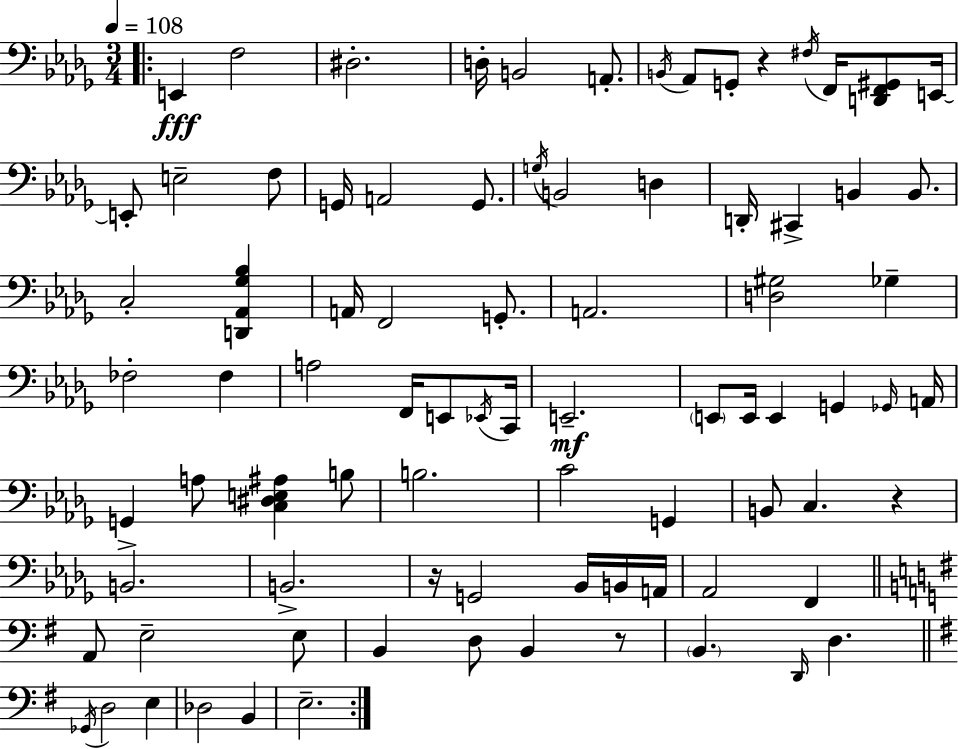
E2/q F3/h D#3/h. D3/s B2/h A2/e. {B2/s} Ab2/e G2/e R/q {F#3/s} F2/s [D2,F2,G#2]/e E2/s E2/e E3/h F3/e G2/s A2/h G2/e. {G3/s} B2/h D3/q D2/s C#2/q B2/q B2/e. C3/h [D2,Ab2,Gb3,Bb3]/q A2/s F2/h G2/e. A2/h. [D3,G#3]/h Gb3/q Fb3/h Fb3/q A3/h F2/s E2/e {Eb2/s} C2/s E2/h. E2/e E2/s E2/q G2/q {Gb2/s} A2/s G2/q A3/e [C3,D#3,E3,A#3]/q B3/e B3/h. C4/h G2/q B2/e C3/q. R/q B2/h. B2/h. R/s G2/h Bb2/s B2/s A2/s Ab2/h F2/q A2/e E3/h E3/e B2/q D3/e B2/q R/e B2/q. {D2/s} D3/q. {Gb2/s} D3/h E3/q Db3/h B2/q E3/h.